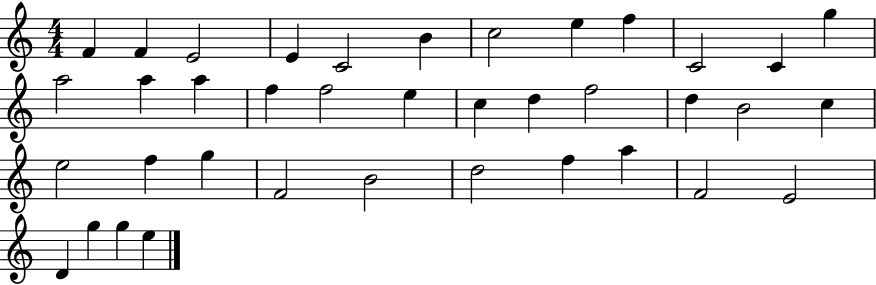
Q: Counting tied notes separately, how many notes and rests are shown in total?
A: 38